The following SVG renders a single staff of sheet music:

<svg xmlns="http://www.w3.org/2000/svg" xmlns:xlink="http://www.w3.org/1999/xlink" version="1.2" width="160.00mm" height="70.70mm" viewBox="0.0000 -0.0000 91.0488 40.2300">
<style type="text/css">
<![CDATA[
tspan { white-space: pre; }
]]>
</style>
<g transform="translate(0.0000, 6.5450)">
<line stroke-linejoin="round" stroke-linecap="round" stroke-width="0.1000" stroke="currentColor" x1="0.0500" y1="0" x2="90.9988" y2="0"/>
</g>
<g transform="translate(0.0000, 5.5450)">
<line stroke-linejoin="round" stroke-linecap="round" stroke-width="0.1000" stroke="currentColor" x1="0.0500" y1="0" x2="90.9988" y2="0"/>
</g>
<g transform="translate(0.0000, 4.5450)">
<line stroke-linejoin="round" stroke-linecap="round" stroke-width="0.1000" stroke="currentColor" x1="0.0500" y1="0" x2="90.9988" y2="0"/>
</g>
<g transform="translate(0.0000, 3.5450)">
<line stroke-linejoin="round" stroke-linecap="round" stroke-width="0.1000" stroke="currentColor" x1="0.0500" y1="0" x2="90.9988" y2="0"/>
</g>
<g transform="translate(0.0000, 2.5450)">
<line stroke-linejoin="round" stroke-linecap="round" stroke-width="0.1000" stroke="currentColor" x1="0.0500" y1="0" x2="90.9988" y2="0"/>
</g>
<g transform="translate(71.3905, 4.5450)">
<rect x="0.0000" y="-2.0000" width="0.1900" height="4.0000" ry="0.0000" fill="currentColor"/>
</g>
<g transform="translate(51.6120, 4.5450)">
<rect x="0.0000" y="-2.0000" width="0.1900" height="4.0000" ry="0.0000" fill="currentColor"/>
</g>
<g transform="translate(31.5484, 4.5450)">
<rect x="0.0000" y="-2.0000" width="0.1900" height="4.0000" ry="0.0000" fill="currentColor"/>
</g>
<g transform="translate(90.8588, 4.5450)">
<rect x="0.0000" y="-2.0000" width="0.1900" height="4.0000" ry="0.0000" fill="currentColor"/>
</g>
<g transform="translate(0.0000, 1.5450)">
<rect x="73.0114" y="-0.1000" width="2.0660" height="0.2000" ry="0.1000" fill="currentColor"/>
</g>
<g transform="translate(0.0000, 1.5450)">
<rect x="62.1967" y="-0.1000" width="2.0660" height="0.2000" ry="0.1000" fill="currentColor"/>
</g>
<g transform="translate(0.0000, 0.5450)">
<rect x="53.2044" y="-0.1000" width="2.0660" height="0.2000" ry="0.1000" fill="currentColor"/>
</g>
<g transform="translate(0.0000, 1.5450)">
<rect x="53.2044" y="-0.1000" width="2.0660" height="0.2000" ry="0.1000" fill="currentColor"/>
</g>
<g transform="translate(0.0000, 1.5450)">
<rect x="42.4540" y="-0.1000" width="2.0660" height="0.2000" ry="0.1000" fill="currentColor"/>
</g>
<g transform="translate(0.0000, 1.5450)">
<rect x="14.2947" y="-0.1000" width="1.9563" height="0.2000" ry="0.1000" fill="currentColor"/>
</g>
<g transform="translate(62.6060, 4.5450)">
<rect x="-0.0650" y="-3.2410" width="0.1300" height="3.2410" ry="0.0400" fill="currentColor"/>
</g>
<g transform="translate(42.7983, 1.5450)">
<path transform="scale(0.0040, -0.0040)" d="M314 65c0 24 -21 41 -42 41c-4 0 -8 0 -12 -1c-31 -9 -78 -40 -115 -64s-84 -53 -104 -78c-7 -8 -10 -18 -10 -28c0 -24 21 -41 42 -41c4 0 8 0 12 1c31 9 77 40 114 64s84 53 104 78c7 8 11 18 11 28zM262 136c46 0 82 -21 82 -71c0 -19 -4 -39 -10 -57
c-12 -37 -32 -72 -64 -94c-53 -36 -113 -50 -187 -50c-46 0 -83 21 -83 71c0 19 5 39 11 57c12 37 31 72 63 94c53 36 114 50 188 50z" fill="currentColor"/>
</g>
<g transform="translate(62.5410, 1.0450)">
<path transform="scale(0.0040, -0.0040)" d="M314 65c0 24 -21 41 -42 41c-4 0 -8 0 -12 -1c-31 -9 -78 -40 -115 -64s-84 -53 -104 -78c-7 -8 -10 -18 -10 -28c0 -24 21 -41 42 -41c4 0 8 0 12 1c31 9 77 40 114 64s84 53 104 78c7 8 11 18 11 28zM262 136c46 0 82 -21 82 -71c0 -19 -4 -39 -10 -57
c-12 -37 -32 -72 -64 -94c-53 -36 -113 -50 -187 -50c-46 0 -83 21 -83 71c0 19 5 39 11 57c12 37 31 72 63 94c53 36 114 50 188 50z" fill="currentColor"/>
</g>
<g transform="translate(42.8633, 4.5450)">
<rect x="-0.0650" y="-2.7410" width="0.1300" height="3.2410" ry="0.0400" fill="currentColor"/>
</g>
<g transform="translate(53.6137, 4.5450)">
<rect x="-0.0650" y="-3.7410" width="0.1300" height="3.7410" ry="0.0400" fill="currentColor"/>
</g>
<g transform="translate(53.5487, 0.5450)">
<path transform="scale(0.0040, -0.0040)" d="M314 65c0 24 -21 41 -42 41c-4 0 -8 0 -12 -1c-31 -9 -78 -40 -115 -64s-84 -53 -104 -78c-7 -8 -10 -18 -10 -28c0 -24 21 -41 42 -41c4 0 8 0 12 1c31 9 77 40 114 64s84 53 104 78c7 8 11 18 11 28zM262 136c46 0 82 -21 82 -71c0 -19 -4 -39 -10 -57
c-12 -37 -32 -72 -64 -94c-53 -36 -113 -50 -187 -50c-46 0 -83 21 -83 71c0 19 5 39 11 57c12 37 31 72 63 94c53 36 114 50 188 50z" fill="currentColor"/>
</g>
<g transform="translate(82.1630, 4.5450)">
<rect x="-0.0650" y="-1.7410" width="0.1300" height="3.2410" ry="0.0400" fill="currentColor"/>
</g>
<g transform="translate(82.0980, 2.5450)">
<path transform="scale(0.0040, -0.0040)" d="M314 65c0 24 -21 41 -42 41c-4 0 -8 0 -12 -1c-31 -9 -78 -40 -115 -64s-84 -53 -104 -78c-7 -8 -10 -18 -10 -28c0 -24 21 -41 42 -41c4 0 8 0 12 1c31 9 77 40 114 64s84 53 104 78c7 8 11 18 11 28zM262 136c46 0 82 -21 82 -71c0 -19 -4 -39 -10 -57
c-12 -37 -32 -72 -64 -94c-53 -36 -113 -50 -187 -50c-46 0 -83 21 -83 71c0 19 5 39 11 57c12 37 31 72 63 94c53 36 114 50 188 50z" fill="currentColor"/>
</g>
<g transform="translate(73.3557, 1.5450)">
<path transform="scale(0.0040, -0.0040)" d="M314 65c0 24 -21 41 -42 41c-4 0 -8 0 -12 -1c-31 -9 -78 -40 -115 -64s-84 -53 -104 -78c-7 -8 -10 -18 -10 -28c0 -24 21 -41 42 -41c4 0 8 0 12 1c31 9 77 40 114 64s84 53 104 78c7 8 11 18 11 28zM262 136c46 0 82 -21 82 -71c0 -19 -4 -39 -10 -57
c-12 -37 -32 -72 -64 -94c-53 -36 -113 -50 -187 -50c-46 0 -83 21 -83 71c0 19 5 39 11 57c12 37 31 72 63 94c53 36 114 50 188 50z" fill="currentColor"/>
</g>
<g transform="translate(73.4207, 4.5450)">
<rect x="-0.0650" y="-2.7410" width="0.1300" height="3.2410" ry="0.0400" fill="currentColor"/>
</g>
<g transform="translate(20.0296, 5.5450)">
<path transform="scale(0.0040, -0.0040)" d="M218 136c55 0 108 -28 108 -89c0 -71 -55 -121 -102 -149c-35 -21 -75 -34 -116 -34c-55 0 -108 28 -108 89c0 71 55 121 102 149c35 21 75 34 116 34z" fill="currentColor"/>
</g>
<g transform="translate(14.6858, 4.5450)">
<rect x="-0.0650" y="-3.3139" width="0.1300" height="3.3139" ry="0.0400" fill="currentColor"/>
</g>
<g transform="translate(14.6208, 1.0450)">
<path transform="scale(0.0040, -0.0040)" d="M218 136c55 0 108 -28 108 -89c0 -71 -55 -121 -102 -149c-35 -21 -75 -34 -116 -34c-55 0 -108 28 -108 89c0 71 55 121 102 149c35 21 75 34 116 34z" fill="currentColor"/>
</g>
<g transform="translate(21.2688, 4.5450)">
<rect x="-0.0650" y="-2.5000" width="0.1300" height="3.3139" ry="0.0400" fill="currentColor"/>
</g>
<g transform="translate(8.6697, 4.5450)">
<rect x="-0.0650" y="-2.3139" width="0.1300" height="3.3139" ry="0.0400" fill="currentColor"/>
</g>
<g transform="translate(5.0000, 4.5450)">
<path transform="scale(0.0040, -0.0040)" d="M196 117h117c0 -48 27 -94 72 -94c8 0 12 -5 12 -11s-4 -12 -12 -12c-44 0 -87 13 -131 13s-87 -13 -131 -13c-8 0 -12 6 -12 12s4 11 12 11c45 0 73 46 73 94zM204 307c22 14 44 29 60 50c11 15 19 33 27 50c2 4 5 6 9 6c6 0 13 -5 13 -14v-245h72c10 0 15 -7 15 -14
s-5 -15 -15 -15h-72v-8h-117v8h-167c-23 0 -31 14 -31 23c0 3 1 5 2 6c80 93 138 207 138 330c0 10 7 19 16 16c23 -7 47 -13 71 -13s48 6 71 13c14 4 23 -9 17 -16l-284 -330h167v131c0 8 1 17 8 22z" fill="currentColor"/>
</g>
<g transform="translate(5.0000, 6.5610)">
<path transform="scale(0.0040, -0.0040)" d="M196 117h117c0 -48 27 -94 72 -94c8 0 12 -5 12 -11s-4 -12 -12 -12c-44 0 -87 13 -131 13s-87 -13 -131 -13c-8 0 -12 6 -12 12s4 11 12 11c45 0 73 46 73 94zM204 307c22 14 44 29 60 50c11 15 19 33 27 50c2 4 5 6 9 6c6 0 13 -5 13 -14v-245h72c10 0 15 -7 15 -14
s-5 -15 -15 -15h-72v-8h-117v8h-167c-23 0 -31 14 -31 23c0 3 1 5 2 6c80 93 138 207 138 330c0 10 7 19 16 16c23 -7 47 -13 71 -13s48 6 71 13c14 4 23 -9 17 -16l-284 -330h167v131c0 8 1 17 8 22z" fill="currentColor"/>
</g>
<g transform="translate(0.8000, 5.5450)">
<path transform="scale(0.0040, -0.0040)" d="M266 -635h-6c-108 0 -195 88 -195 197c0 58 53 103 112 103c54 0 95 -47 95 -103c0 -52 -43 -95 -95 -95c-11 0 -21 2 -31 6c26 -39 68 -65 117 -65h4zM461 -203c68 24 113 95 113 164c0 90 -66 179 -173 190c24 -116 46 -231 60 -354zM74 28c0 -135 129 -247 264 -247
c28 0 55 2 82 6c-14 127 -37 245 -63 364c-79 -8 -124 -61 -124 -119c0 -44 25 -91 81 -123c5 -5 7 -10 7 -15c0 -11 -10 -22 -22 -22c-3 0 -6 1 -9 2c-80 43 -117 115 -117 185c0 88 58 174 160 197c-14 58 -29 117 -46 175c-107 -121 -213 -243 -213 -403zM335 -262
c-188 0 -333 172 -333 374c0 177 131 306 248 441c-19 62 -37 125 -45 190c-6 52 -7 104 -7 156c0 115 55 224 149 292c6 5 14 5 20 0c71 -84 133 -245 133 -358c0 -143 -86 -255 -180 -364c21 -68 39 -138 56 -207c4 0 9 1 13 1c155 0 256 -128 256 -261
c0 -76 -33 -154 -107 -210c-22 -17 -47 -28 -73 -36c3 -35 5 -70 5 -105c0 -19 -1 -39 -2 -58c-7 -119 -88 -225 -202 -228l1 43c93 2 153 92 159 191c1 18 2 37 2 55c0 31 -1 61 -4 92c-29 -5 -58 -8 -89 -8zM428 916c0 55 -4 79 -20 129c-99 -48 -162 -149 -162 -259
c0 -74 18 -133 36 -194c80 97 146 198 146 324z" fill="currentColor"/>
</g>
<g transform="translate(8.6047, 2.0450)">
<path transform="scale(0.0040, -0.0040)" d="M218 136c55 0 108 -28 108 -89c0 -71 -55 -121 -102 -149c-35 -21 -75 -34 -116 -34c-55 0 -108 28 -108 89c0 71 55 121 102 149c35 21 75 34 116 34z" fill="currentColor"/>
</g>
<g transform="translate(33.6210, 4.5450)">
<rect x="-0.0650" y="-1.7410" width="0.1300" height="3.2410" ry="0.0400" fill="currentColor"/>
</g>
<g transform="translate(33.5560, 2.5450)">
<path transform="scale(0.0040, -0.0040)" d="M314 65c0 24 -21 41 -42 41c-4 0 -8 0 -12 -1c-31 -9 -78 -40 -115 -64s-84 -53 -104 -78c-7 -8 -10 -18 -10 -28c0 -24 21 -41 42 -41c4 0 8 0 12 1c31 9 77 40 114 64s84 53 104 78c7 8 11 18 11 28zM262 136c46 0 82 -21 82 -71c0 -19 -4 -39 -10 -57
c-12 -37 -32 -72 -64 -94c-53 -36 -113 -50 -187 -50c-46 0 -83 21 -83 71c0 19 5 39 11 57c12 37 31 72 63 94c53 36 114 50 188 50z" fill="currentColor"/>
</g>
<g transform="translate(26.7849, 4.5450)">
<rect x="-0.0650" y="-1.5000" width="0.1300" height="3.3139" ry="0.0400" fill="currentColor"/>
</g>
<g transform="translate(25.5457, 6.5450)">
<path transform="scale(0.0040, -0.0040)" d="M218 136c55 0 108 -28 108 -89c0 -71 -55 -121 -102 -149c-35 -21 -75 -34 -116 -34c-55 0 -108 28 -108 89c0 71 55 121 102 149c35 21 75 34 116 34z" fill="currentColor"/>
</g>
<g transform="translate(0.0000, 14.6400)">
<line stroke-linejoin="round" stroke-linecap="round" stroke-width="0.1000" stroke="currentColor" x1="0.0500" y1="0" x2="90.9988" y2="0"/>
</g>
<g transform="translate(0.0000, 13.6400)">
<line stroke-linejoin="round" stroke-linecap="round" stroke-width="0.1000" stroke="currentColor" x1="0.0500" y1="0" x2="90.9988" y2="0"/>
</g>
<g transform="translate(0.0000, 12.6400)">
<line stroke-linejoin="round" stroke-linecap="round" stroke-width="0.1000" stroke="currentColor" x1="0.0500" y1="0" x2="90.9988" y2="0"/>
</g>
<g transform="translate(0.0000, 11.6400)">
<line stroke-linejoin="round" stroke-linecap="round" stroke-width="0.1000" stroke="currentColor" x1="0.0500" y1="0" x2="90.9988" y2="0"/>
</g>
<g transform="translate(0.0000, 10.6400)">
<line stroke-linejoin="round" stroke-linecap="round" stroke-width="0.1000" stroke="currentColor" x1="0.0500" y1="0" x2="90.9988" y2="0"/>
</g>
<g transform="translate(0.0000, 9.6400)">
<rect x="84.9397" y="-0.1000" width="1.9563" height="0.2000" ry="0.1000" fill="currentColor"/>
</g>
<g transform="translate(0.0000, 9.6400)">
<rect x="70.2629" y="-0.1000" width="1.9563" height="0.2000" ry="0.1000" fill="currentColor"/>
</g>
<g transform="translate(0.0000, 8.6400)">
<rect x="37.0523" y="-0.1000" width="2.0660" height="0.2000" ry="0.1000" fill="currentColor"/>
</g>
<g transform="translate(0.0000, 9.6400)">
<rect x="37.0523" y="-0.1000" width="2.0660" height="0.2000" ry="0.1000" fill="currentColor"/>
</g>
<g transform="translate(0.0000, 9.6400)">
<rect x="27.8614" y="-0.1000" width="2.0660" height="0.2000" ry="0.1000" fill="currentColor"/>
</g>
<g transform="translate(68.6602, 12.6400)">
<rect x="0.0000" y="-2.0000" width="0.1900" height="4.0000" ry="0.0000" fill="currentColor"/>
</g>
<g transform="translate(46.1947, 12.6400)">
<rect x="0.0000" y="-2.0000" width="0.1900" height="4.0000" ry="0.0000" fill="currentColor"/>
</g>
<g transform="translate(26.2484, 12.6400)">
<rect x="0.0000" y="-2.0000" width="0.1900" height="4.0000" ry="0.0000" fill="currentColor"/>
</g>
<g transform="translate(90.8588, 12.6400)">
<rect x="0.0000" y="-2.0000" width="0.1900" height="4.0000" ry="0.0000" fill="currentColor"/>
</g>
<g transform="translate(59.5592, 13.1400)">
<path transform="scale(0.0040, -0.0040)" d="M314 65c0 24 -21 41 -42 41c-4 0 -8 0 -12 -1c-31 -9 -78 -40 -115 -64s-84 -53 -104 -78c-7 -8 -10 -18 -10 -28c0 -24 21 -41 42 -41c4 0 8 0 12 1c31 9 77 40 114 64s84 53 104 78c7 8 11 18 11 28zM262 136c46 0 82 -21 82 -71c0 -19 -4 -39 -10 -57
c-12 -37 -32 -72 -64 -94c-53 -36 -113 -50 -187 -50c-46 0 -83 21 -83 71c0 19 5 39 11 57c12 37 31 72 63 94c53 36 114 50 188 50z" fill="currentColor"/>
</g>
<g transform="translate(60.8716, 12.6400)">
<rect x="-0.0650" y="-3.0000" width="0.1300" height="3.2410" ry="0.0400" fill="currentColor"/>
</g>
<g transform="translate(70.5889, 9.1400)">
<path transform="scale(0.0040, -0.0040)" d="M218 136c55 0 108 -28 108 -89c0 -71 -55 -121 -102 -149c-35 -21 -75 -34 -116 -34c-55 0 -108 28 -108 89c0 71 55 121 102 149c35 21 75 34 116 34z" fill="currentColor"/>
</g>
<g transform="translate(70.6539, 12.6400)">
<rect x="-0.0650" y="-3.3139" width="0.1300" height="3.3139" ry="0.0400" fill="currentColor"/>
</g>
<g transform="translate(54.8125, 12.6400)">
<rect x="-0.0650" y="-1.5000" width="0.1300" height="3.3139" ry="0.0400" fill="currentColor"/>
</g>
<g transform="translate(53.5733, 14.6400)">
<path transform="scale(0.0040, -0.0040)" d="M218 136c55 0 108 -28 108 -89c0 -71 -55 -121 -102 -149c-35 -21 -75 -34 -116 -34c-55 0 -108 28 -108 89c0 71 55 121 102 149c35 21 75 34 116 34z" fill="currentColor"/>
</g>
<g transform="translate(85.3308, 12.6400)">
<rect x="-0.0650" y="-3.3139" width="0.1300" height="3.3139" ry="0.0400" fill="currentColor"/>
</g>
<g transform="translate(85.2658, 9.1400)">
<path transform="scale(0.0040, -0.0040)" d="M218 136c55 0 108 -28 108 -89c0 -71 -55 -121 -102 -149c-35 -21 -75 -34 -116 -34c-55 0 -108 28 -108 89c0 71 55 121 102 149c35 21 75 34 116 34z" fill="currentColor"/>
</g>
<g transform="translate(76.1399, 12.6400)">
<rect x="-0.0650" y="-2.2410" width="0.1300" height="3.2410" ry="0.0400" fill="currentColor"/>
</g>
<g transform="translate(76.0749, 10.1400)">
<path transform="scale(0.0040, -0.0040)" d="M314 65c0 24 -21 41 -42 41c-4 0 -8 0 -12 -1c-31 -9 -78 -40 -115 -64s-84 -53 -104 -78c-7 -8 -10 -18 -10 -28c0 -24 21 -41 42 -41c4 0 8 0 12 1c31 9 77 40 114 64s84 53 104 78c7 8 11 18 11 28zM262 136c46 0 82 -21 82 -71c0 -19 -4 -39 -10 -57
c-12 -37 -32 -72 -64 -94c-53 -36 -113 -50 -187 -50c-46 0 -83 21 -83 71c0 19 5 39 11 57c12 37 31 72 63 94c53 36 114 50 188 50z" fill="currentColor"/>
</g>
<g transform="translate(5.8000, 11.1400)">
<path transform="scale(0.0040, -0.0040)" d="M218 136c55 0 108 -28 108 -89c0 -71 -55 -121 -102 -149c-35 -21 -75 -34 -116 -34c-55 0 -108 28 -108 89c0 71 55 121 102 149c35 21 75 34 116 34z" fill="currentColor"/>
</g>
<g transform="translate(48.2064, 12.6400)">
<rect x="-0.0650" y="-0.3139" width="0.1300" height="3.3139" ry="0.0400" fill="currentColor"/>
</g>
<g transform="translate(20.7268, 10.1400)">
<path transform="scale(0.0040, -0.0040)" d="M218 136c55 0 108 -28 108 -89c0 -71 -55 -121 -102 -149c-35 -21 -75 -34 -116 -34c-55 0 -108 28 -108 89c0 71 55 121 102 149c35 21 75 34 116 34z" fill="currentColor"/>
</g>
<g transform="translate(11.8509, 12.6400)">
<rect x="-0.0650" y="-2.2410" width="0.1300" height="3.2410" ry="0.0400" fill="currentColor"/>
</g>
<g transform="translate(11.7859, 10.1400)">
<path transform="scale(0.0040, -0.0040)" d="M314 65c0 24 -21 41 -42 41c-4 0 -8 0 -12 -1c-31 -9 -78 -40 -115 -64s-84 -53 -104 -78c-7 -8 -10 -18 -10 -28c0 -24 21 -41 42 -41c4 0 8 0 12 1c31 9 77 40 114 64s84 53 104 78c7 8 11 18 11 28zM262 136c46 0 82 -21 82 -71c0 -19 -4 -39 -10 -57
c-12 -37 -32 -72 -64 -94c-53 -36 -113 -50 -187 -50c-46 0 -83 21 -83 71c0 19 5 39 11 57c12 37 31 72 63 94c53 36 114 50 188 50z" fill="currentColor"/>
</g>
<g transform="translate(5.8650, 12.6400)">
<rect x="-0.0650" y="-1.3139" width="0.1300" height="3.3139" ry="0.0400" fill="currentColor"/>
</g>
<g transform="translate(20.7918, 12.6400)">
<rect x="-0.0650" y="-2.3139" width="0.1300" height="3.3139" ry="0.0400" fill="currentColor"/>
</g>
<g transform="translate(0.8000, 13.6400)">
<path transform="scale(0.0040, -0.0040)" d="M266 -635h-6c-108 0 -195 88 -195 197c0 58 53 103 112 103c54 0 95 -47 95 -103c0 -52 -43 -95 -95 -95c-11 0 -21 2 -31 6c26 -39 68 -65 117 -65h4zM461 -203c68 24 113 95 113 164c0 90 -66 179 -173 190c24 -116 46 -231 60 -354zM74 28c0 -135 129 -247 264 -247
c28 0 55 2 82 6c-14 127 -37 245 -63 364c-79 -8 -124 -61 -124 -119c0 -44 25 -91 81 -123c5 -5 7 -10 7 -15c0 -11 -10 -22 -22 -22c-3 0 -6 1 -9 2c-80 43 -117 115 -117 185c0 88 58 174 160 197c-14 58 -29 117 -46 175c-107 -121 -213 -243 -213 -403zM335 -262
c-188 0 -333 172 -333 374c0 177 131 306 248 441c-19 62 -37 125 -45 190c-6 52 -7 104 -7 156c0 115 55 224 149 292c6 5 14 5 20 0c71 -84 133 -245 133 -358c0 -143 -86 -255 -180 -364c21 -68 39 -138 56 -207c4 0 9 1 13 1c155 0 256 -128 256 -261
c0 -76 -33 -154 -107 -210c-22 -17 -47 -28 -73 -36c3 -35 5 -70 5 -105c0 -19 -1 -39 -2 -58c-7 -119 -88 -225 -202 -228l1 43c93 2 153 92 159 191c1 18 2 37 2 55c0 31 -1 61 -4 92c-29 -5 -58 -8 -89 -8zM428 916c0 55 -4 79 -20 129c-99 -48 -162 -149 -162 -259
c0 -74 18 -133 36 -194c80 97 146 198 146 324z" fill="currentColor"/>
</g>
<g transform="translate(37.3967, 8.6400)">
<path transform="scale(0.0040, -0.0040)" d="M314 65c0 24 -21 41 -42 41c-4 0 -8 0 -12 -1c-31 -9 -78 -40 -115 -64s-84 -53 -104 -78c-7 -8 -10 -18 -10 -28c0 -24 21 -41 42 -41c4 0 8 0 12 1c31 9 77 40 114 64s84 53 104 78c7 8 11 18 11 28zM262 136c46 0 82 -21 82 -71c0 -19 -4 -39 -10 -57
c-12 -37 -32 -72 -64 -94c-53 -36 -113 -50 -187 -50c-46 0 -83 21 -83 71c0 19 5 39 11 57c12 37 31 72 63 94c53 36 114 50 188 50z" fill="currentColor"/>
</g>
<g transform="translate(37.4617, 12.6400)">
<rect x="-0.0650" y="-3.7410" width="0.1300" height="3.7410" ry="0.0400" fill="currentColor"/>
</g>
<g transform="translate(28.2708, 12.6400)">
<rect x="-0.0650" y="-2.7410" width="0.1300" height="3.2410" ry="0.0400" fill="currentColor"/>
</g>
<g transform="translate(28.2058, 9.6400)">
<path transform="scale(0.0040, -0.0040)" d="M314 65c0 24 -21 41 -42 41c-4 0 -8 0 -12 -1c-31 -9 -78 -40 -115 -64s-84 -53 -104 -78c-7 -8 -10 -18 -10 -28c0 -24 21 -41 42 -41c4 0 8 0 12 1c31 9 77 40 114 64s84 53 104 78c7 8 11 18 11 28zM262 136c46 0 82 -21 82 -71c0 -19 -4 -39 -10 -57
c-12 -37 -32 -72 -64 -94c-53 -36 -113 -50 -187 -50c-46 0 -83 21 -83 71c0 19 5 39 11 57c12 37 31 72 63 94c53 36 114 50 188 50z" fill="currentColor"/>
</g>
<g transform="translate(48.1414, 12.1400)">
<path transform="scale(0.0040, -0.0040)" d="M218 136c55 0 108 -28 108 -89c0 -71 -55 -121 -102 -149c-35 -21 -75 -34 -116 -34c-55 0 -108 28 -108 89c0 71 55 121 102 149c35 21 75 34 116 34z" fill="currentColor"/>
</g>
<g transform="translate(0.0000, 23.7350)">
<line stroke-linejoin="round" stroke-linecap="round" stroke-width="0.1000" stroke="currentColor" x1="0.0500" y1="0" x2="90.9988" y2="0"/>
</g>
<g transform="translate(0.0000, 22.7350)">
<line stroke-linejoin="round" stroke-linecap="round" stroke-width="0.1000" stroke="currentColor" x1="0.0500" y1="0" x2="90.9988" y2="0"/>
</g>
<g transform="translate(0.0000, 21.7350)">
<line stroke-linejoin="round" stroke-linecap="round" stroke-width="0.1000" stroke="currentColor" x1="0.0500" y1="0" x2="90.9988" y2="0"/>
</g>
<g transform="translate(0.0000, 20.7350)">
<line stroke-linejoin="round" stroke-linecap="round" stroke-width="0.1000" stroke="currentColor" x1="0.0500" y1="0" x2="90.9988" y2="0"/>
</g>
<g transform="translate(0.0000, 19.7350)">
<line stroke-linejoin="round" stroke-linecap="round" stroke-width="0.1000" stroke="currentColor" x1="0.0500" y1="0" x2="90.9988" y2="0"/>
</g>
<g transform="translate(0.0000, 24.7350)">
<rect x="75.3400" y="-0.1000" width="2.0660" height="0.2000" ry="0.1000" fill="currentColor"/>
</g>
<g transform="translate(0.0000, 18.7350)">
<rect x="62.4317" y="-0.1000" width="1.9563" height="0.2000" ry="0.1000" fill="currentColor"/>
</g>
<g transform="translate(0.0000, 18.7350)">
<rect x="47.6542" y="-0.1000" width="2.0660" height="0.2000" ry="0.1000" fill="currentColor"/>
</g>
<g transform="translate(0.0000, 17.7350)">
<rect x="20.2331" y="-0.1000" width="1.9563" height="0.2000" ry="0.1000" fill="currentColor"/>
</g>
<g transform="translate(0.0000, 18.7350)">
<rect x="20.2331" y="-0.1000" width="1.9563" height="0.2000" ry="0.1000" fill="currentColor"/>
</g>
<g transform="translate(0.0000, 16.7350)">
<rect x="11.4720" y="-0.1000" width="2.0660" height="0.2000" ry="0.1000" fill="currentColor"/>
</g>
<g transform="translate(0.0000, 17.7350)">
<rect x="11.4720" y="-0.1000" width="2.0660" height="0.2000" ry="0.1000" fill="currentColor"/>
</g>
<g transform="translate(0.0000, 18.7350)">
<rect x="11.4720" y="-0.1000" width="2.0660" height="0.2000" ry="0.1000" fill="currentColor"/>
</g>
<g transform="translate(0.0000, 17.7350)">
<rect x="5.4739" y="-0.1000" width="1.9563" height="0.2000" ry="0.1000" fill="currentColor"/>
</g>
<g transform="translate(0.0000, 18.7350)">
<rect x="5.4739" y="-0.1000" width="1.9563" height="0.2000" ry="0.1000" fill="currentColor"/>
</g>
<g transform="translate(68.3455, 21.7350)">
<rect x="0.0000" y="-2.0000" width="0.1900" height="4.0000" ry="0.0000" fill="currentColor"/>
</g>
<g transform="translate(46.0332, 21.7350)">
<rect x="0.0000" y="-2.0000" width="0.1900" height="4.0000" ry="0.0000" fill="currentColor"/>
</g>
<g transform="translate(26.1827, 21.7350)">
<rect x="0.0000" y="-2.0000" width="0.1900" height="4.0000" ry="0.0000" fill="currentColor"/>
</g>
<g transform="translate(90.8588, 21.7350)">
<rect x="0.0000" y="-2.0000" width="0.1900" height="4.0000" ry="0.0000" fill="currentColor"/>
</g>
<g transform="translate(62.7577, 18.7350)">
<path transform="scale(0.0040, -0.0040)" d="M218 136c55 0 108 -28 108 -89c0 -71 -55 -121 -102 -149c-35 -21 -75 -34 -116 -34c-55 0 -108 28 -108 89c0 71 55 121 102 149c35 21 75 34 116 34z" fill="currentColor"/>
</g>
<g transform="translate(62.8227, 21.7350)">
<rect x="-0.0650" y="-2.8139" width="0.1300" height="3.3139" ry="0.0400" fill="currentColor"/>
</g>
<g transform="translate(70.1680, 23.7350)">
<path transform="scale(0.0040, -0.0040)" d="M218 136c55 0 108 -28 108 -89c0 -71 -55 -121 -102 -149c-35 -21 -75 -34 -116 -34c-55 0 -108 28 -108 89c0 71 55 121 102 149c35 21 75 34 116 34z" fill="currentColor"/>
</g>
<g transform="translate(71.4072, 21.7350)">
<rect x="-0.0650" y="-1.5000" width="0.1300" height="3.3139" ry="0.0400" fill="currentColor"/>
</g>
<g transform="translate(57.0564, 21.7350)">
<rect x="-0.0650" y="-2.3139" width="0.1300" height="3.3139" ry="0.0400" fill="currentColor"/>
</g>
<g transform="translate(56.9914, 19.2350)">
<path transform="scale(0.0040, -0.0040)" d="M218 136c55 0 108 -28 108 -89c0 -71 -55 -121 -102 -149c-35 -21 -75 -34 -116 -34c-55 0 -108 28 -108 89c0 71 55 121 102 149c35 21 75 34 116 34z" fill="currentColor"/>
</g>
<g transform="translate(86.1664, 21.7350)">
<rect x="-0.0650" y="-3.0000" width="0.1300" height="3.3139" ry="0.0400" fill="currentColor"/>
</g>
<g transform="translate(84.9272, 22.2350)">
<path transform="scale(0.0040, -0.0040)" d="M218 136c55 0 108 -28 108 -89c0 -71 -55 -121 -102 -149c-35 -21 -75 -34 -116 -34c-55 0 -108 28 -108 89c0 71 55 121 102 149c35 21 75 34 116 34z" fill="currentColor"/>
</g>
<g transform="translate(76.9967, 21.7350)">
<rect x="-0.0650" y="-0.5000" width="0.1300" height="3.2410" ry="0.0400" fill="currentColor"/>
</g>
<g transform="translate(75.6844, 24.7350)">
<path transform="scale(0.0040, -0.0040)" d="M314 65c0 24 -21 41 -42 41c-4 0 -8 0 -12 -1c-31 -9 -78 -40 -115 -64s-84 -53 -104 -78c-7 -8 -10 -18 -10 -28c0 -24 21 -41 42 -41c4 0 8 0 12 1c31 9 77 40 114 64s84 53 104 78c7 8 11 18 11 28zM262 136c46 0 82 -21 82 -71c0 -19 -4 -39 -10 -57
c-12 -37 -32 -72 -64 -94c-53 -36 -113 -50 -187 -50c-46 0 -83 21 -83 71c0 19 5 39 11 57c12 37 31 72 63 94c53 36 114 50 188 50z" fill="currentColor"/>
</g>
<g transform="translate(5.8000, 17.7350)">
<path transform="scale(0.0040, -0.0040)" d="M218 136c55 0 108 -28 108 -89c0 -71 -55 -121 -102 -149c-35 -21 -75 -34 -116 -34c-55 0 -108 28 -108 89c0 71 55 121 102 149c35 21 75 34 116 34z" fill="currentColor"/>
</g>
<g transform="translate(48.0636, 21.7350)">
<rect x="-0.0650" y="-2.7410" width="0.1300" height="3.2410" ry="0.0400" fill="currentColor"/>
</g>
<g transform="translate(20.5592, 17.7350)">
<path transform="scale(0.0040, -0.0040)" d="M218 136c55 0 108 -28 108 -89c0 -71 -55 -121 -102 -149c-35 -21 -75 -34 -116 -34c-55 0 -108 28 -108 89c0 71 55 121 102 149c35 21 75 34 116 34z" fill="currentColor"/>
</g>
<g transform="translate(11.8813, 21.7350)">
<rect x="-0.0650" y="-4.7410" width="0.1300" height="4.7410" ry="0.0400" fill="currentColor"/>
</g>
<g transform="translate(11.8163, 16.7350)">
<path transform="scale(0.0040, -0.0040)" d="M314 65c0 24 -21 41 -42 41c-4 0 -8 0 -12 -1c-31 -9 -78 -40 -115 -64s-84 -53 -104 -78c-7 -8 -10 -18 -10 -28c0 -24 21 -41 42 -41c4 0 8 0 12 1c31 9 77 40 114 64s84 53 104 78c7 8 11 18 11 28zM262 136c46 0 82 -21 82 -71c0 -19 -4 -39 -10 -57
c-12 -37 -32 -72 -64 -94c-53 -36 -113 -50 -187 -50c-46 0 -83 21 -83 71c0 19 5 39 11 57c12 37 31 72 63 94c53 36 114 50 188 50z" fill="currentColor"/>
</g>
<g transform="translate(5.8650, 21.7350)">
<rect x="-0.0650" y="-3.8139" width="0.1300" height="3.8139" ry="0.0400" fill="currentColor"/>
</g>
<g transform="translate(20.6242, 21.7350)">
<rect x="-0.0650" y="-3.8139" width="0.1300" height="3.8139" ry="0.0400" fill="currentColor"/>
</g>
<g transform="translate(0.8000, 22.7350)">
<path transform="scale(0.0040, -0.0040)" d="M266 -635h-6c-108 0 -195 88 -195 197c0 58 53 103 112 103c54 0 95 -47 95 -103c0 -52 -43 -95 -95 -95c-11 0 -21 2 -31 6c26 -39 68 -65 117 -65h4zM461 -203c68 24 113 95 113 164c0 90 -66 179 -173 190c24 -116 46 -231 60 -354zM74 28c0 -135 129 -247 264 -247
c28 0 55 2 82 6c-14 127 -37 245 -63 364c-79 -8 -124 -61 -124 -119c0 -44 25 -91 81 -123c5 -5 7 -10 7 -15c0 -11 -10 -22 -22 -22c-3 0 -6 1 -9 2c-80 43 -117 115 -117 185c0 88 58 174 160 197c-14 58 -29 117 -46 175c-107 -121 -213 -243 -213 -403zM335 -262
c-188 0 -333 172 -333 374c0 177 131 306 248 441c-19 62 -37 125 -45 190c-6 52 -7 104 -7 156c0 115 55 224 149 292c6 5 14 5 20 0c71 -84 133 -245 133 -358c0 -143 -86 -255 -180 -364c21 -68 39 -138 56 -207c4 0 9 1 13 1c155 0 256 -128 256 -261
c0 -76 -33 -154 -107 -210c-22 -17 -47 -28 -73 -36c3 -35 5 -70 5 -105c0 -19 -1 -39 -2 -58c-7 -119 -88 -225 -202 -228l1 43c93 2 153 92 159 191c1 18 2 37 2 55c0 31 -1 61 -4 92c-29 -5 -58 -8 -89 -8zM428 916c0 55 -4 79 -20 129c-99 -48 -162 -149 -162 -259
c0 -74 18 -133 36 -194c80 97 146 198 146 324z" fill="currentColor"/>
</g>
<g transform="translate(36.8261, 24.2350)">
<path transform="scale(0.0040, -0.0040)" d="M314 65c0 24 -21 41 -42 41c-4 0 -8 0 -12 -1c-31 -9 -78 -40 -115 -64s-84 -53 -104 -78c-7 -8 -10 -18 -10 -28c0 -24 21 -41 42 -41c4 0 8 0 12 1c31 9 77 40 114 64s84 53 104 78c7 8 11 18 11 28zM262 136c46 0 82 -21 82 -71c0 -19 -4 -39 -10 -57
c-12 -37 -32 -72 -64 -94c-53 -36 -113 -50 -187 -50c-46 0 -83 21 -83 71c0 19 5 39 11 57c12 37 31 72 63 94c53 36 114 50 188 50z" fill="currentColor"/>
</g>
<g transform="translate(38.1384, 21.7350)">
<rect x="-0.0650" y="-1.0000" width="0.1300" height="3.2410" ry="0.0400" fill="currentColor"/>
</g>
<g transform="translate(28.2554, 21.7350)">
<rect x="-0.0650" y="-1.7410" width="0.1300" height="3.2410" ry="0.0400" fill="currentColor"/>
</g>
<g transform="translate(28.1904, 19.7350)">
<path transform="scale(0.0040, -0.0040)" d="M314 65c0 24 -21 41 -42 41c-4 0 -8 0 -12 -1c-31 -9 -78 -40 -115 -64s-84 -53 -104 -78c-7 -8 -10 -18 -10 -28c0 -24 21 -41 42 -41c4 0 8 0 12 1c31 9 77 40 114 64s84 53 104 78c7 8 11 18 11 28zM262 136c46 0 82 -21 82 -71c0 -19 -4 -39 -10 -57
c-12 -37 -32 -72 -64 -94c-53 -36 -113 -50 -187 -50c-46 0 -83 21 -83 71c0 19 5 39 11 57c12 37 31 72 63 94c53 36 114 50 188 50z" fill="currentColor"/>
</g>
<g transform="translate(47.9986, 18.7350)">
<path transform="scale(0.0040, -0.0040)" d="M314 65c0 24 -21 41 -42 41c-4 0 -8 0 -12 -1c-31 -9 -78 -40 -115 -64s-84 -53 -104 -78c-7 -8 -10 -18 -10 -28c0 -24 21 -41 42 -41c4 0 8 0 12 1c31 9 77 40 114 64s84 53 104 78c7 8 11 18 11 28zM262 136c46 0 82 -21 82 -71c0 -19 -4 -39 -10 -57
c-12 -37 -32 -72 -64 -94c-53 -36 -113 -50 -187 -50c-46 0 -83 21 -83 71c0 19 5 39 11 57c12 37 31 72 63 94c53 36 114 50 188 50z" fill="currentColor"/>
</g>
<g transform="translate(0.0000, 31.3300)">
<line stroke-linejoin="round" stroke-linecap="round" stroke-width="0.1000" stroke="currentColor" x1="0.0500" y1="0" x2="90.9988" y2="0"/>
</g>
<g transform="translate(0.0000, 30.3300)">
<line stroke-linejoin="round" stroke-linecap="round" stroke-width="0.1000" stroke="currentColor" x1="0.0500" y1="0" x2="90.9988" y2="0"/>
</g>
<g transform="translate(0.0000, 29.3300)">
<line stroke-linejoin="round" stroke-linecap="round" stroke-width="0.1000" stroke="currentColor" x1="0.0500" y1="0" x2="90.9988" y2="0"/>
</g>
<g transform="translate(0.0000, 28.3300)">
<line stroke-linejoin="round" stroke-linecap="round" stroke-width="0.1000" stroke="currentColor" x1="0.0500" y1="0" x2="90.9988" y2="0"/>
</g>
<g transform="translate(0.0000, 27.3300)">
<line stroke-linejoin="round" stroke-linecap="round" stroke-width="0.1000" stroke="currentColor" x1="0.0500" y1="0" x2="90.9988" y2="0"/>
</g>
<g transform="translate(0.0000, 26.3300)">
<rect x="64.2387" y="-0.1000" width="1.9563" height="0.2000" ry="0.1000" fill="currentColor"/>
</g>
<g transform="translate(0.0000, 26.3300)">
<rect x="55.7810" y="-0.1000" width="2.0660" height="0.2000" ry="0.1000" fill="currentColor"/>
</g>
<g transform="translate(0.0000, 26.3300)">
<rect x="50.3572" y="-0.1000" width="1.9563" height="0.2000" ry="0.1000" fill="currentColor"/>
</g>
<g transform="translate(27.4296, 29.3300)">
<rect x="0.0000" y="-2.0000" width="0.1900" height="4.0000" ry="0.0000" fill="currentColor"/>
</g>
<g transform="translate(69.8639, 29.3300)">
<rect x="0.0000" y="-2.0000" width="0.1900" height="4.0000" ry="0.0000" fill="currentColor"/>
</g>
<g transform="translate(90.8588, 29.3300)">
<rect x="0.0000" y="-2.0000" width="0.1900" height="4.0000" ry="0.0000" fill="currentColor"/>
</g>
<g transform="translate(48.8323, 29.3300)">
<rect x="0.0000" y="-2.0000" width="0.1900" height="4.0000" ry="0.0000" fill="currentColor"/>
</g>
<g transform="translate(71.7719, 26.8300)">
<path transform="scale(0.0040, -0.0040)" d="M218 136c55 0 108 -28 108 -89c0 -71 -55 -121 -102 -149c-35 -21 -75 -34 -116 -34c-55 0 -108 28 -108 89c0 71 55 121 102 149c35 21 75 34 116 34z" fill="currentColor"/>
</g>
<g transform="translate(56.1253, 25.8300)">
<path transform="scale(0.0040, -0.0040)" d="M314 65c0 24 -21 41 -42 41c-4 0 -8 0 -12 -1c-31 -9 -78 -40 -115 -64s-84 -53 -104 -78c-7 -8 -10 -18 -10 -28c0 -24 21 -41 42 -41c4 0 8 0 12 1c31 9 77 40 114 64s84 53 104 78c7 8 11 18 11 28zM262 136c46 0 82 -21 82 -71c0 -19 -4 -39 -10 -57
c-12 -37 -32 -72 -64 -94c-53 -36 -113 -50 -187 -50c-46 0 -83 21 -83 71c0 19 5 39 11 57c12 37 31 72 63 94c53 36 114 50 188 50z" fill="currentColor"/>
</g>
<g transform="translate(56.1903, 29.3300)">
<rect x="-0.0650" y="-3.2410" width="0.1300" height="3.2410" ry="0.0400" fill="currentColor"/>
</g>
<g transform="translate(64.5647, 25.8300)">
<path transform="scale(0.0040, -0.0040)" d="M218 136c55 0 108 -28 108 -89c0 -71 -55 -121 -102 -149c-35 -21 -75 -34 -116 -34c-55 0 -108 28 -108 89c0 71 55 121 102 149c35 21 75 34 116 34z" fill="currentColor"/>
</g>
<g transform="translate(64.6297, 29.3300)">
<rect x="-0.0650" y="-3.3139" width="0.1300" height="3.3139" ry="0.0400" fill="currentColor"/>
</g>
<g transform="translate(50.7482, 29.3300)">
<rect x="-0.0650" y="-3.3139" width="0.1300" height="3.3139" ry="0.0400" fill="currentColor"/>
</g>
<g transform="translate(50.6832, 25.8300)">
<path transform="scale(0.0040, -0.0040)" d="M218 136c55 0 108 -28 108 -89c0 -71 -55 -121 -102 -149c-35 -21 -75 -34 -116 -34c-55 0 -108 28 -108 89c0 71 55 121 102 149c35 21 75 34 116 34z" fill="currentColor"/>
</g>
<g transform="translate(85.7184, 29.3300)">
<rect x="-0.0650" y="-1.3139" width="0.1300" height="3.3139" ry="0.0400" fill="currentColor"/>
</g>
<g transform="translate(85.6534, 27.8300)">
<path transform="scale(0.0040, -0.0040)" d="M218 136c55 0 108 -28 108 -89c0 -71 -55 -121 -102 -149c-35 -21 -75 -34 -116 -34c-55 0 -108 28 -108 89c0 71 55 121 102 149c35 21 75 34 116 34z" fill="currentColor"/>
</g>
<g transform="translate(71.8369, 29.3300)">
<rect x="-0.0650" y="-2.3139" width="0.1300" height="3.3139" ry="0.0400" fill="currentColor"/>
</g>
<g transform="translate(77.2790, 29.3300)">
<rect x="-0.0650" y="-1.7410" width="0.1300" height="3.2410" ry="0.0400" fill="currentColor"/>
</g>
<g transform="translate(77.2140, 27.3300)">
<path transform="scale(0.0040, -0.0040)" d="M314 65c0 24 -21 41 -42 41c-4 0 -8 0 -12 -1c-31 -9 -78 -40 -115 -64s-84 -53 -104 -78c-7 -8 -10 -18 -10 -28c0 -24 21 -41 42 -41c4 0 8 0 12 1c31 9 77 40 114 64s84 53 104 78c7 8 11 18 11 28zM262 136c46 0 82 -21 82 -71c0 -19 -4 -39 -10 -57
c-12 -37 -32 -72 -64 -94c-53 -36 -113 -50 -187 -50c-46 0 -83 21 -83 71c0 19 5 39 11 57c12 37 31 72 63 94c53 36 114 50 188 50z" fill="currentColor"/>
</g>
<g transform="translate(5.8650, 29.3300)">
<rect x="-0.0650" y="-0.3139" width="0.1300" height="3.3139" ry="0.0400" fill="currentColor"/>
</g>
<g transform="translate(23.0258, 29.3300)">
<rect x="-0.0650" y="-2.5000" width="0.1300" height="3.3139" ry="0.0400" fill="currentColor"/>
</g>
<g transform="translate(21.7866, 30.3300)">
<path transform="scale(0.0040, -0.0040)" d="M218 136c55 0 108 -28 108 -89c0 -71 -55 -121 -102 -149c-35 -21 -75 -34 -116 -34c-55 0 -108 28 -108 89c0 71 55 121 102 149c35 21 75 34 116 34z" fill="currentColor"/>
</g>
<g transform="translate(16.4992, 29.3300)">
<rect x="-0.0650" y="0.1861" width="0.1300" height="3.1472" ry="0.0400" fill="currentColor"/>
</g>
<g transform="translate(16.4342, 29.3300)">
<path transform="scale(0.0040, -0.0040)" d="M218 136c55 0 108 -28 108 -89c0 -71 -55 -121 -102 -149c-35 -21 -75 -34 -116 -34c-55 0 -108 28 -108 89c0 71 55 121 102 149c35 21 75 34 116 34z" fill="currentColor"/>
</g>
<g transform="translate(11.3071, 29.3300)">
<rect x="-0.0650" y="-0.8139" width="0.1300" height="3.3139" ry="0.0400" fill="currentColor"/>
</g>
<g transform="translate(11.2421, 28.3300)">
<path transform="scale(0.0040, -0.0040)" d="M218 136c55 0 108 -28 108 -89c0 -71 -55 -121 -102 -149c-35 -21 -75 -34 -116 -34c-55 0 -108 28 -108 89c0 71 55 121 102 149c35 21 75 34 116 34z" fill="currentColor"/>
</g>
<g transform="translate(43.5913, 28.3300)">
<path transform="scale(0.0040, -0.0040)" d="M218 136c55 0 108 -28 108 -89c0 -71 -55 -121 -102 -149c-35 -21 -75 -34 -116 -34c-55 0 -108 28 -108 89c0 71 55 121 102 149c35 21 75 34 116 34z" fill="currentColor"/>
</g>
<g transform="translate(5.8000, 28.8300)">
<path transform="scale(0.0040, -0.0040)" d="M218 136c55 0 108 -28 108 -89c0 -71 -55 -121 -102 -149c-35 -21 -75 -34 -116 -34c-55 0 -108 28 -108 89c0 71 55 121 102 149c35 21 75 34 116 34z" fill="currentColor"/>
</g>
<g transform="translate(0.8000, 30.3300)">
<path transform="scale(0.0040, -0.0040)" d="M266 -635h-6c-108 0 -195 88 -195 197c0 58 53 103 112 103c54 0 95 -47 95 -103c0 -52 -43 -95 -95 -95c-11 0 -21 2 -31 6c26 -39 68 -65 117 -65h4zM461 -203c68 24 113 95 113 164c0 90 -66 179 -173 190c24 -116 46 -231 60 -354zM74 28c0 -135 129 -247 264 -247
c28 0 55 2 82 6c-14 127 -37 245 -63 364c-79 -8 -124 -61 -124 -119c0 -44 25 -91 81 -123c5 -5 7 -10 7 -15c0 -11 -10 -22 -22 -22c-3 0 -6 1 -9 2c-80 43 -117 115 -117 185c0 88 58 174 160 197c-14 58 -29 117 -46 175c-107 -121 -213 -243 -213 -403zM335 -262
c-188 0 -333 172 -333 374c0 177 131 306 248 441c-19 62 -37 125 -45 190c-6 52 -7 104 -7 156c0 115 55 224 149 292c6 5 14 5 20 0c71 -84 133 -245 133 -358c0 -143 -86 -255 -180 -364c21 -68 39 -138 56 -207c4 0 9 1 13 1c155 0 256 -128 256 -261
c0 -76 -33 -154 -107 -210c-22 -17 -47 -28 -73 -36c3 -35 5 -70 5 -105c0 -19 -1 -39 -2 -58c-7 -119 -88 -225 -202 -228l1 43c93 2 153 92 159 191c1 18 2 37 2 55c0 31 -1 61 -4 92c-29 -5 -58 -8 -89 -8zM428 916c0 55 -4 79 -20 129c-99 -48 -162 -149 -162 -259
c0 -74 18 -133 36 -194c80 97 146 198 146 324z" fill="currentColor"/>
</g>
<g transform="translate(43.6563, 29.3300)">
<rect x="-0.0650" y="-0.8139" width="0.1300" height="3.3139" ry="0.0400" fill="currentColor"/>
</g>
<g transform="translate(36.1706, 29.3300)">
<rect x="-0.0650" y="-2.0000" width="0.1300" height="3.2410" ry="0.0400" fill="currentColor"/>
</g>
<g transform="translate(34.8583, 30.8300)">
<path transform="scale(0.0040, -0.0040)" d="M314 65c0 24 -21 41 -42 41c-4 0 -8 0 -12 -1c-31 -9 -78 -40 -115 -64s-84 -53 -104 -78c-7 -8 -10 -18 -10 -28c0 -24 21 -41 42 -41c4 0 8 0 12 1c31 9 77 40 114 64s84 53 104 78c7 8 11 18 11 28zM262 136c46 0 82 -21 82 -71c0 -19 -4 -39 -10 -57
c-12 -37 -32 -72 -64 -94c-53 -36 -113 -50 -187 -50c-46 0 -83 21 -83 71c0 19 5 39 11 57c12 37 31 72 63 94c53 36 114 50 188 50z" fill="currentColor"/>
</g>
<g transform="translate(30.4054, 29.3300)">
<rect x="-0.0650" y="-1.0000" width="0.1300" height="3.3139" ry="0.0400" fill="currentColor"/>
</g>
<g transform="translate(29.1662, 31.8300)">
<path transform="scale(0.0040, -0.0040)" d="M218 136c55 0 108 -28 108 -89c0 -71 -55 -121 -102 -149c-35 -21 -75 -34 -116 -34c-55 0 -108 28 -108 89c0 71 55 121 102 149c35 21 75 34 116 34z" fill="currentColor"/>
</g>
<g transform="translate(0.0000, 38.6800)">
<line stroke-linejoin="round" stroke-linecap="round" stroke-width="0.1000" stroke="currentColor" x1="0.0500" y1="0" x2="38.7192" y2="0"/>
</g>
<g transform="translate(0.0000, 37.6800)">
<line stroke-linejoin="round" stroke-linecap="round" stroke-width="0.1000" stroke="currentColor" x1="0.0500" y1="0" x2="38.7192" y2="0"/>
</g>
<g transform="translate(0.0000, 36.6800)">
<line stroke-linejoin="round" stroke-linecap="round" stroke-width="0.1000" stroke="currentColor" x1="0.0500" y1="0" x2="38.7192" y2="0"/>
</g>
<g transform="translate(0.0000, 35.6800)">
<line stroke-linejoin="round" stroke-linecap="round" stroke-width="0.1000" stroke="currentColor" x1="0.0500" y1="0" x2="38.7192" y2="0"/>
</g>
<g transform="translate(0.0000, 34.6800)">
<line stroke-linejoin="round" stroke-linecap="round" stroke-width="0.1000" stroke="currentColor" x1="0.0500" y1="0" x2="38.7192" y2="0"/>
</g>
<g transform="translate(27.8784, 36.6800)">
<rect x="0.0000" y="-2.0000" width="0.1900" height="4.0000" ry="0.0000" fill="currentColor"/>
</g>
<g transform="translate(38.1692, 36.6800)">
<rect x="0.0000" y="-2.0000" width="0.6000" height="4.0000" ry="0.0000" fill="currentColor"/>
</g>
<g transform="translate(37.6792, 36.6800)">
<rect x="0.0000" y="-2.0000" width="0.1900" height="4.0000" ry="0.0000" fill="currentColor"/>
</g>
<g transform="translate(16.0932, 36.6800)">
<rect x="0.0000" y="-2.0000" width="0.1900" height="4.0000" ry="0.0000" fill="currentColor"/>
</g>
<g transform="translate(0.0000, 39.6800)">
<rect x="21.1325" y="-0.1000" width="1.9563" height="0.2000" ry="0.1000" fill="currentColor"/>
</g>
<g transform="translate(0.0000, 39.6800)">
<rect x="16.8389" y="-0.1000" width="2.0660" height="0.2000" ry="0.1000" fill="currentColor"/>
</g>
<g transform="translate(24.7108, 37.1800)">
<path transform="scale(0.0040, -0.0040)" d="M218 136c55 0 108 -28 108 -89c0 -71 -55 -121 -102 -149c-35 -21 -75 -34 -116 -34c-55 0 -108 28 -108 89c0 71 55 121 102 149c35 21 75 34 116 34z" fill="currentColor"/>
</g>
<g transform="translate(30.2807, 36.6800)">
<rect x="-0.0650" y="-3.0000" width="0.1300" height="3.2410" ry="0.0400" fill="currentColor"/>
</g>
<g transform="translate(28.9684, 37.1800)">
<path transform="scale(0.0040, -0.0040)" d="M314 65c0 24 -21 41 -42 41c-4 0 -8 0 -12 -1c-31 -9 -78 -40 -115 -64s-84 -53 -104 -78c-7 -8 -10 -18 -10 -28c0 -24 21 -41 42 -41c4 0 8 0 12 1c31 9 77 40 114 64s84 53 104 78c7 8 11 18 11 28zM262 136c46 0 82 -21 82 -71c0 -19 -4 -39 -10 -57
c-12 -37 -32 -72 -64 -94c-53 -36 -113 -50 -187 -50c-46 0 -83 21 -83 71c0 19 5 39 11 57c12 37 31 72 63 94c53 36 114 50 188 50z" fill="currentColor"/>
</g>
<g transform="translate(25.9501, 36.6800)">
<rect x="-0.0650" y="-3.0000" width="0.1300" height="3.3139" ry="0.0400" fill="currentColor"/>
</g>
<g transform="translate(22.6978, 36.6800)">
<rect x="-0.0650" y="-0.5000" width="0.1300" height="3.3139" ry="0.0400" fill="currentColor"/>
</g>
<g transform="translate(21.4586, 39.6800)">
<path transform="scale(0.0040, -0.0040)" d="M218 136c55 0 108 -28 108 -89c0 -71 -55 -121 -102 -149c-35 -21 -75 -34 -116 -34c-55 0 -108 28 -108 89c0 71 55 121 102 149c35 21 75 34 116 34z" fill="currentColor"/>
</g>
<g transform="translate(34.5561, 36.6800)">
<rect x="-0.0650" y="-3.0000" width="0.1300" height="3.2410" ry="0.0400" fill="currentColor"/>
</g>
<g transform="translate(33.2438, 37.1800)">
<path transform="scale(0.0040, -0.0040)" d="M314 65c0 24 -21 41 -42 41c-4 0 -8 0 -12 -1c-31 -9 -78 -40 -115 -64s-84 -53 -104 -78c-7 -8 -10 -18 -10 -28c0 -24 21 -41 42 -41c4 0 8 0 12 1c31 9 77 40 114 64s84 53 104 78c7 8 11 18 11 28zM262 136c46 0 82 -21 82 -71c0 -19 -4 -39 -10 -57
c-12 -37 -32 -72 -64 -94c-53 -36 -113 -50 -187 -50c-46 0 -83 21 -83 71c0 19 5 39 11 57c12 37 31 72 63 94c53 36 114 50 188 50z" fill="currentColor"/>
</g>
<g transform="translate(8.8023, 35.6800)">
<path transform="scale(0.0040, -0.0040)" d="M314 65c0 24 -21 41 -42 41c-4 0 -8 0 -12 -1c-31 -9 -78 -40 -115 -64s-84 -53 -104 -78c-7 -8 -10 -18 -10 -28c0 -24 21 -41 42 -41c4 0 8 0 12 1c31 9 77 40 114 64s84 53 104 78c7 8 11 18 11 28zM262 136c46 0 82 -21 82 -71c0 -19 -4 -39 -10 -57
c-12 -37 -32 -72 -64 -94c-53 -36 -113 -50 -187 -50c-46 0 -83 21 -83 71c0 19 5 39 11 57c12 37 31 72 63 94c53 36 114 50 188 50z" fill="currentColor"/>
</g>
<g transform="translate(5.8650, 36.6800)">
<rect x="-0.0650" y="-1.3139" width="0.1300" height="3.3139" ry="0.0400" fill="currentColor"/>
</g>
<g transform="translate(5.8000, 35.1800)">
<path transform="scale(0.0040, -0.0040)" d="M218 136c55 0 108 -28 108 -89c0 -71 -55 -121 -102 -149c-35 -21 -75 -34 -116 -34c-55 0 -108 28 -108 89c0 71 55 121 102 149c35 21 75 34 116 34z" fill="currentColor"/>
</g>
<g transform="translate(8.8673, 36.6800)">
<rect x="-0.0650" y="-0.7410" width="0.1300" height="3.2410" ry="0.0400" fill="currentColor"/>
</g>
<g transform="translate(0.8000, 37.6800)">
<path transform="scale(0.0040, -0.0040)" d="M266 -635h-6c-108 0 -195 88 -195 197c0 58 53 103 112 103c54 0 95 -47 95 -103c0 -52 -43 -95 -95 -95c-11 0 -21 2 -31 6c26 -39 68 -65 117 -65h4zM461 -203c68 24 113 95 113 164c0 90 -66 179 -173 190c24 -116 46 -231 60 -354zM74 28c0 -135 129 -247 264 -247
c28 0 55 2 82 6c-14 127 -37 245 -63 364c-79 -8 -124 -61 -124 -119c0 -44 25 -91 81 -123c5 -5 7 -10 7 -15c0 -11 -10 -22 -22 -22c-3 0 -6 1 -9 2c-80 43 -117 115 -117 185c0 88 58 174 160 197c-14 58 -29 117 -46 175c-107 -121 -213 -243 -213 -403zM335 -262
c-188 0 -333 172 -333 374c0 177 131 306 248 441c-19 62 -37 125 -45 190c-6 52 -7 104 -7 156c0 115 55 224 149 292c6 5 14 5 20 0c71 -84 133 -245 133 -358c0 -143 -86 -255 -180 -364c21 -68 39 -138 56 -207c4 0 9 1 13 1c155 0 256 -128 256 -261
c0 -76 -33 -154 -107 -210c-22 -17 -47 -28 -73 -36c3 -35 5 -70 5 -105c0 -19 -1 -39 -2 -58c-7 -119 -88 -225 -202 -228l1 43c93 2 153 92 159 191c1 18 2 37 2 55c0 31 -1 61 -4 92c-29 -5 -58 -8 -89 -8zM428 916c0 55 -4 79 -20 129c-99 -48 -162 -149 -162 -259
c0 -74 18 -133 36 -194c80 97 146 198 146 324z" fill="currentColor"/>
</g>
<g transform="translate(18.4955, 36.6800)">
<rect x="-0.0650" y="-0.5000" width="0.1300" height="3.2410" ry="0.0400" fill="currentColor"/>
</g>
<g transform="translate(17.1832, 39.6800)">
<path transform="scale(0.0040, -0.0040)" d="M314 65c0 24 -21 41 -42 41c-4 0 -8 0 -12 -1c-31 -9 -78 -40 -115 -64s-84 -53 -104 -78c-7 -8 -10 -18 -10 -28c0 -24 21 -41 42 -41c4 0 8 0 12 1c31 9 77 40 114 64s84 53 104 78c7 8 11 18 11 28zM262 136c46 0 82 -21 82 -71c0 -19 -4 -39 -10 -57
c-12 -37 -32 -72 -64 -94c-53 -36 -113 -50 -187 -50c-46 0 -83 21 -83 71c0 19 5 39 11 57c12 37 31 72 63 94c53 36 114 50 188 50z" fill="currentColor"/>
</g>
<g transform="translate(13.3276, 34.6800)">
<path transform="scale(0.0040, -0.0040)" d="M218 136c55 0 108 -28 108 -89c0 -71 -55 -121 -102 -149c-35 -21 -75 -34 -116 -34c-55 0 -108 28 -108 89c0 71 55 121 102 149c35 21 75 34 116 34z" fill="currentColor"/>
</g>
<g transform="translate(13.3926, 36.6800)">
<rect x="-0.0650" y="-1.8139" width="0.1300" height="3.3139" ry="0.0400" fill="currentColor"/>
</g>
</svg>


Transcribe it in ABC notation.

X:1
T:
M:4/4
L:1/8
K:C
g2 b2 G2 E2 | f4 a4 | c'4 b4 | a4 f4 |
e2 g4 g2 | a4 c'4 | c2 E2 A4 | b2 g4 b2 |
c'2 e'4 c'2 | f4 D4 | a4 g2 a2 | E2 C4 A2 |
c2 d2 B2 G2 | D2 F4 d2 | b2 b4 b2 | g2 f4 e2 |
e2 d4 f2 | C4 C2 A2 | A4 A4 |]